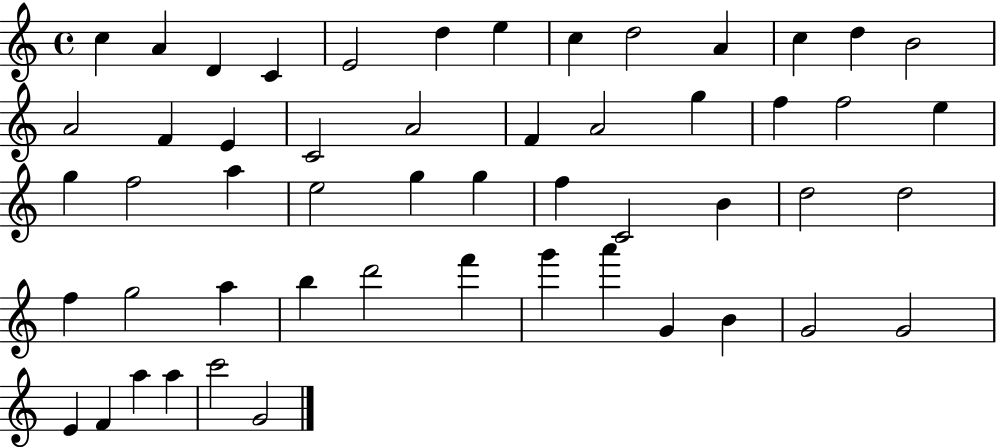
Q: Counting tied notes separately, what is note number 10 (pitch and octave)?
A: A4